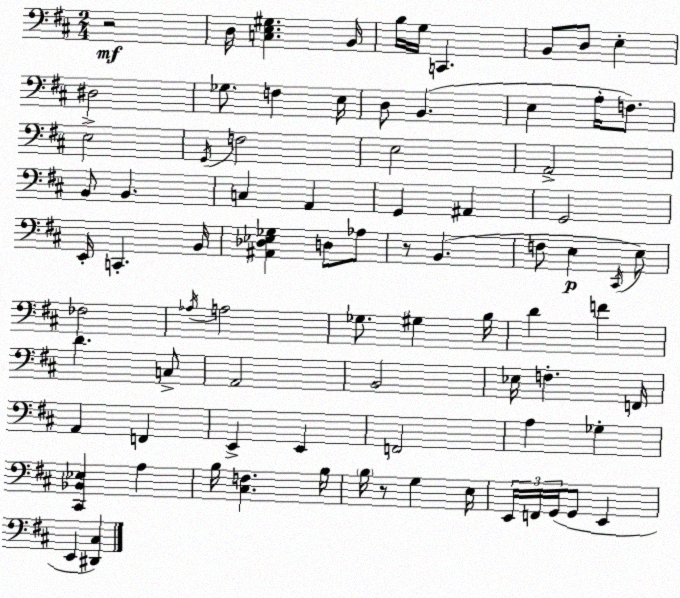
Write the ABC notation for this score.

X:1
T:
M:2/4
L:1/8
K:D clef=bass
!mf!z4 | D,/2 [=C,E,^G,]3 B,,/2 | B,/2 G,/2 =C,,3 | B,, D, .E,2 |
^D,4 | _G,3/2 =F,2 E,/2 | D, (B,,3 | E,2 .A,/2 =F,3/2) |
!accent!E,4 | {/G,,/2} =F,4 | E,4 | !accent!A,,4 |
B,, B,,3 | =C,2 A,,2 | G,,2 ^A,,2 | G,,4 |
.E,,/2 .=C,,3 B,,/2 | [^A,,_D,_E,_G,]2 =D, _A, | z (B,,3 | =F, !p!E,2 {/C,,/2} E,) |
_F,4 | {/_A,/2} =A,4 | _G,3/2 ^G,2 B,/2 | D2 =F2 |
D3 !accent!=C, | A,,4 | B,,4 | _E,/2 .=F,3 =F,,/2 |
A,,2 =F,,2 | !accent!E,,2 E,,2 | =F,,4 | A,2 ._G,2 |
[C,,_B,,_E,]2 A,2 | B,/2 [C,=F,]3 B,/2 | B,/2 z G,2 E,/2 | (3E,,/2 =F,,/2 (G,,/2 G,, E,,2 |
E,,2 [^D,,C,]2) |]